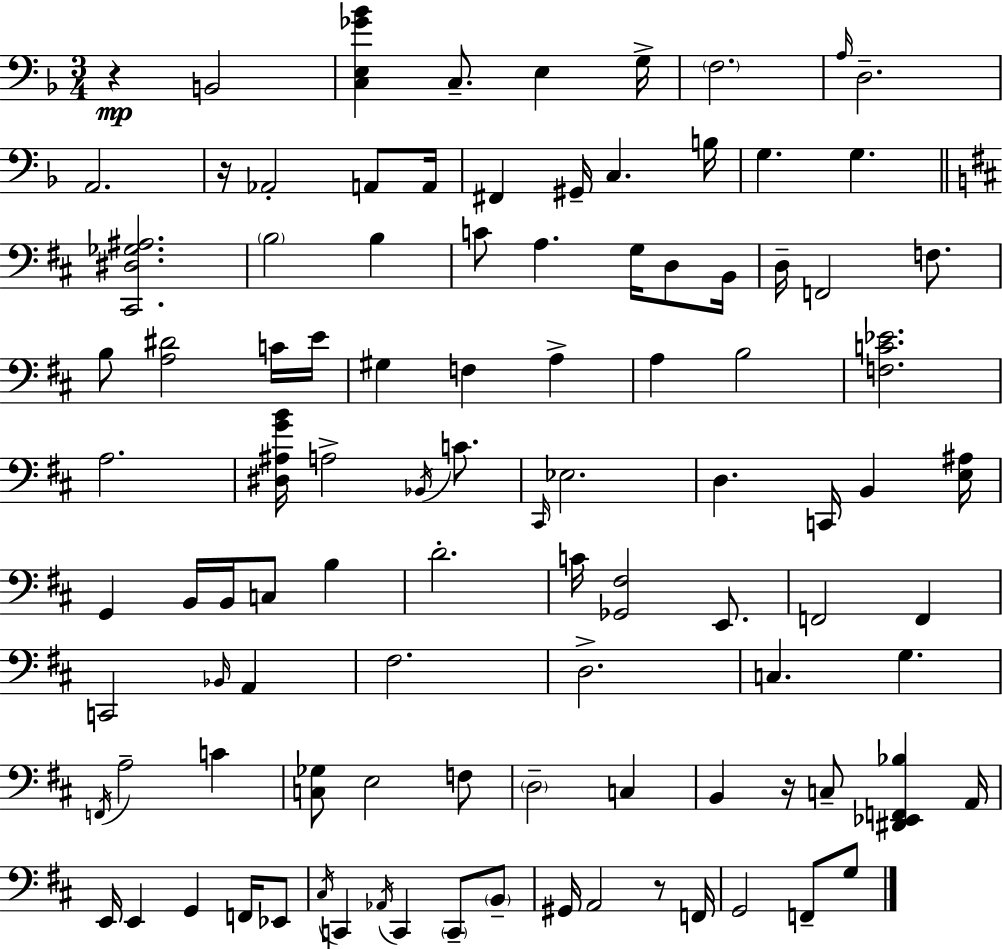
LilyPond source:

{
  \clef bass
  \numericTimeSignature
  \time 3/4
  \key d \minor
  r4\mp b,2 | <c e ges' bes'>4 c8.-- e4 g16-> | \parenthesize f2. | \grace { a16 } d2.-- | \break a,2. | r16 aes,2-. a,8 a,16 | fis,4 gis,16-- c4. b16 | g4. g4. | \break \bar "||" \break \key d \major <cis, dis ges ais>2. | \parenthesize b2 b4 | c'8 a4. g16 d8 b,16 | d16-- f,2 f8. | \break b8 <a dis'>2 c'16 e'16 | gis4 f4 a4-> | a4 b2 | <f c' ees'>2. | \break a2. | <dis ais g' b'>16 a2-> \acciaccatura { bes,16 } c'8. | \grace { cis,16 } ees2. | d4. c,16 b,4 <e ais>16 | \break g,4 b,16 b,16 c8 b4 | d'2.-. | c'16 <ges, fis>2 e,8. | f,2 f,4 | \break c,2 \grace { bes,16 } a,4 | fis2. | d2.-> | c4. g4. | \break \acciaccatura { f,16 } a2-- c'4 | <c ges>8 e2 f8 | \parenthesize d2-- c4 | b,4 r16 c8-- <dis, ees, f, bes>4 a,16 | \break e,16 e,4 g,4 f,16 ees,8 | \acciaccatura { cis16 } c,4 \acciaccatura { aes,16 } c,4 \parenthesize c,8-- \parenthesize b,8-- | gis,16 a,2 r8 f,16 | g,2 f,8-- g8 | \break \bar "|."
}